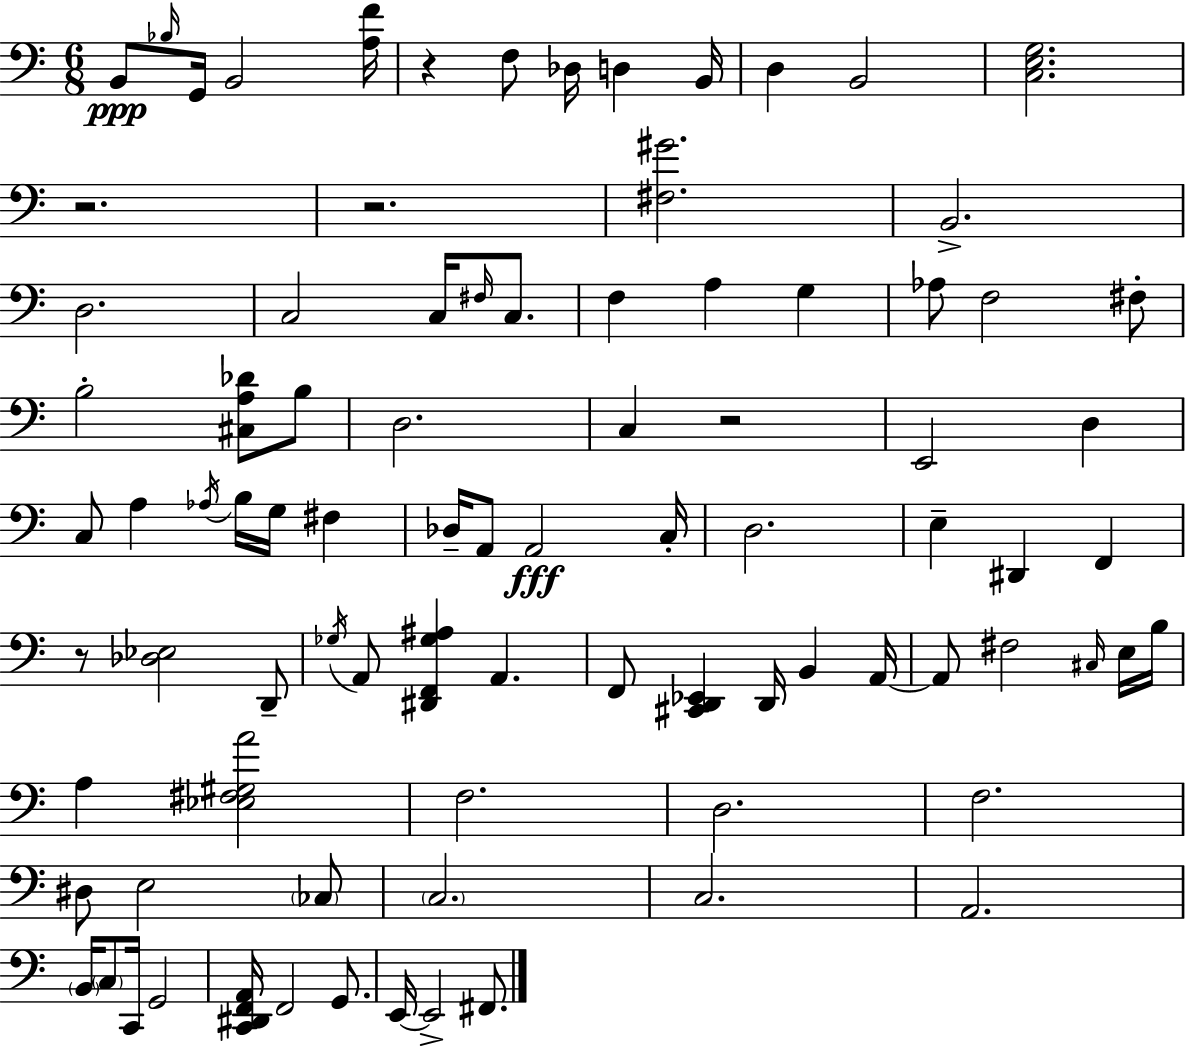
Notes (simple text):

B2/e {Bb3/s} G2/s B2/h [A3,F4]/s R/q F3/e Db3/s D3/q B2/s D3/q B2/h [C3,E3,G3]/h. R/h. R/h. [F#3,G#4]/h. B2/h. D3/h. C3/h C3/s {F#3/s} C3/e. F3/q A3/q G3/q Ab3/e F3/h F#3/e B3/h [C#3,A3,Db4]/e B3/e D3/h. C3/q R/h E2/h D3/q C3/e A3/q {Ab3/s} B3/s G3/s F#3/q Db3/s A2/e A2/h C3/s D3/h. E3/q D#2/q F2/q R/e [Db3,Eb3]/h D2/e {Gb3/s} A2/e [D#2,F2,Gb3,A#3]/q A2/q. F2/e [C#2,D2,Eb2]/q D2/s B2/q A2/s A2/e F#3/h {C#3/s} E3/s B3/s A3/q [Eb3,F#3,G#3,A4]/h F3/h. D3/h. F3/h. D#3/e E3/h Cb3/e C3/h. C3/h. A2/h. B2/s C3/e C2/s G2/h [C2,D#2,F2,A2]/s F2/h G2/e. E2/s E2/h F#2/e.